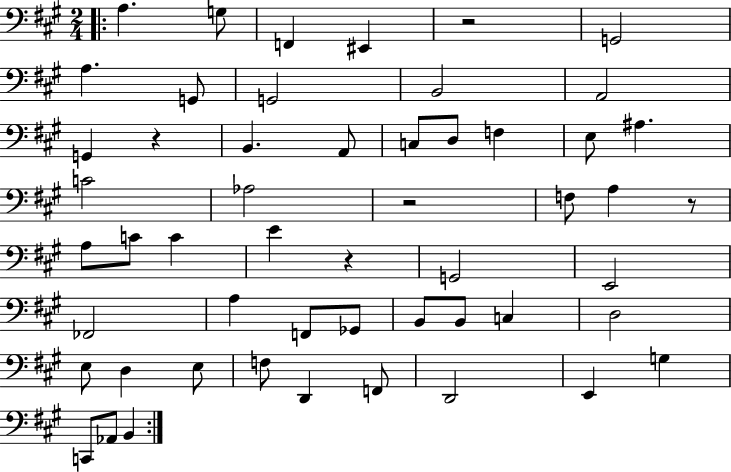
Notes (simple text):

A3/q. G3/e F2/q E#2/q R/h G2/h A3/q. G2/e G2/h B2/h A2/h G2/q R/q B2/q. A2/e C3/e D3/e F3/q E3/e A#3/q. C4/h Ab3/h R/h F3/e A3/q R/e A3/e C4/e C4/q E4/q R/q G2/h E2/h Fb2/h A3/q F2/e Gb2/e B2/e B2/e C3/q D3/h E3/e D3/q E3/e F3/e D2/q F2/e D2/h E2/q G3/q C2/e Ab2/e B2/q